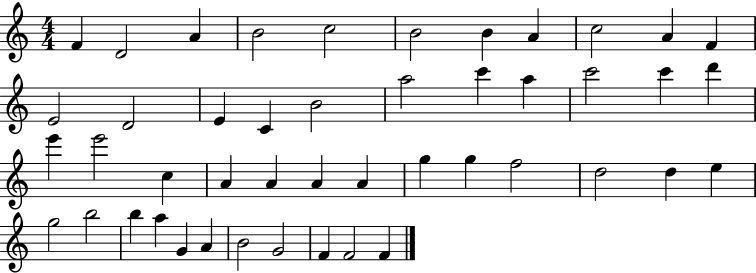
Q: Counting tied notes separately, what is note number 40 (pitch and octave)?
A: G4